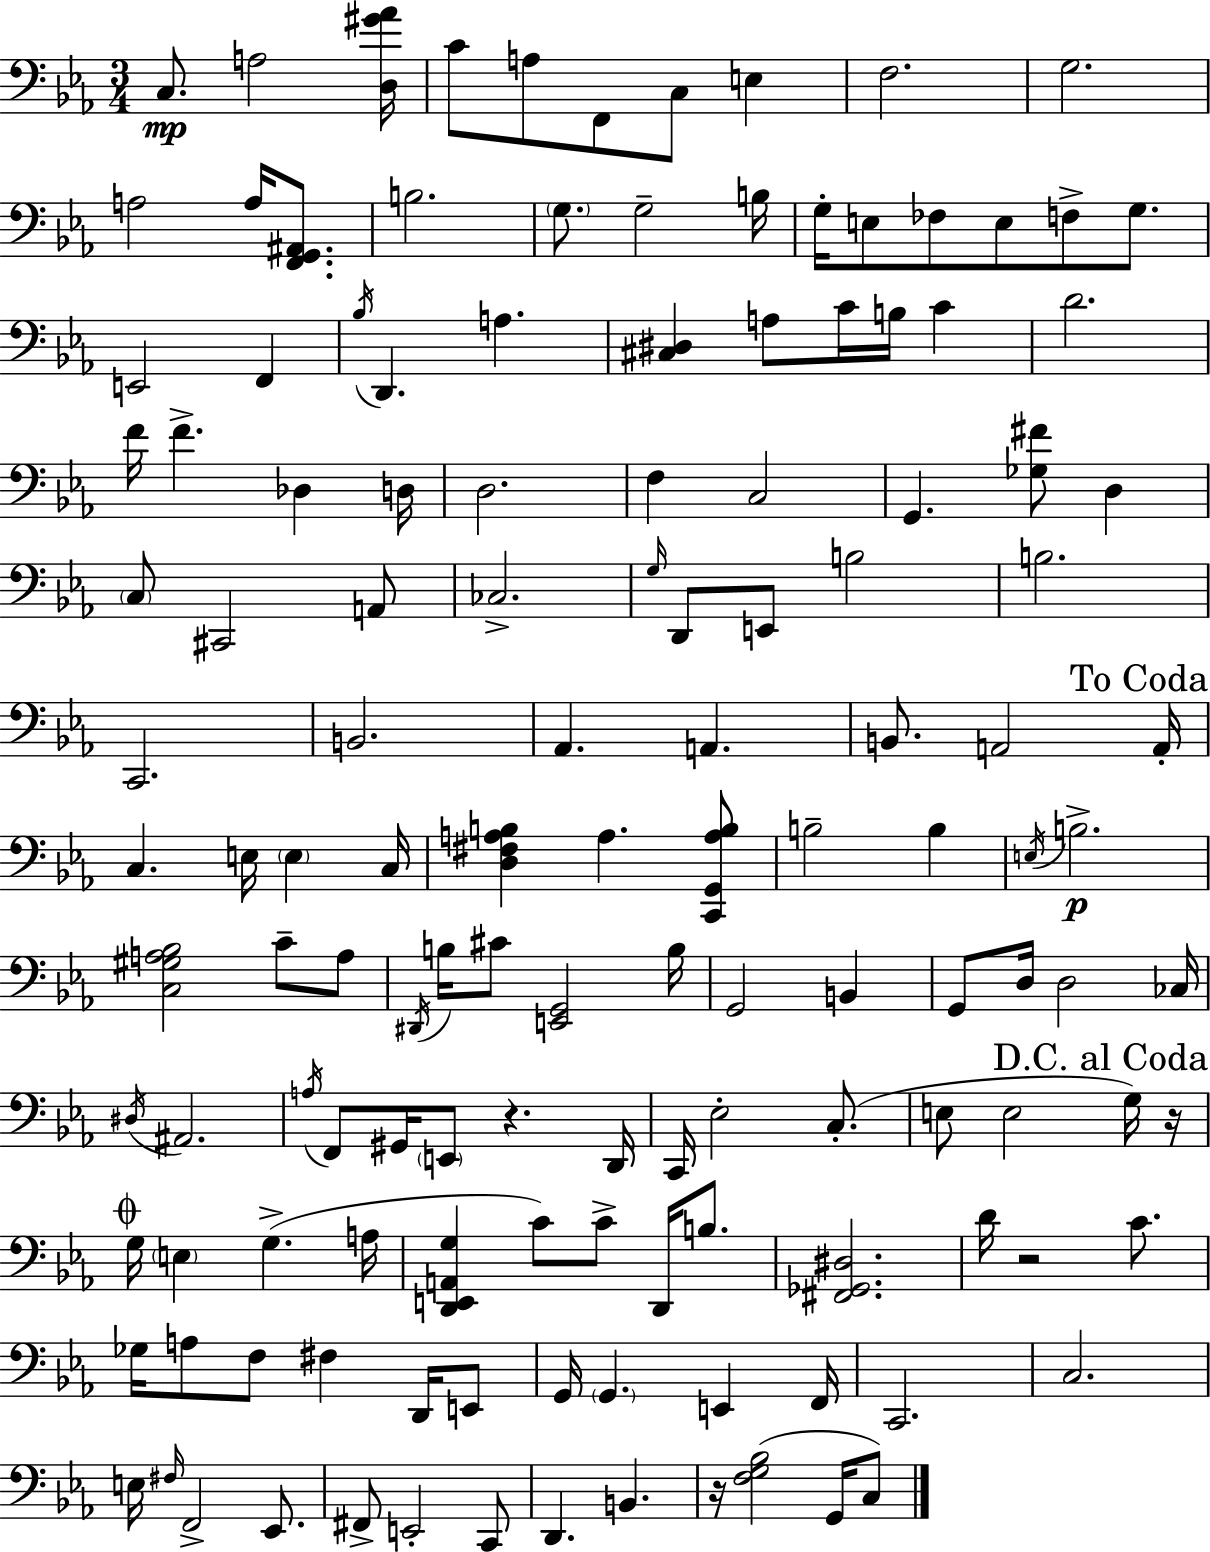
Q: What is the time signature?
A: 3/4